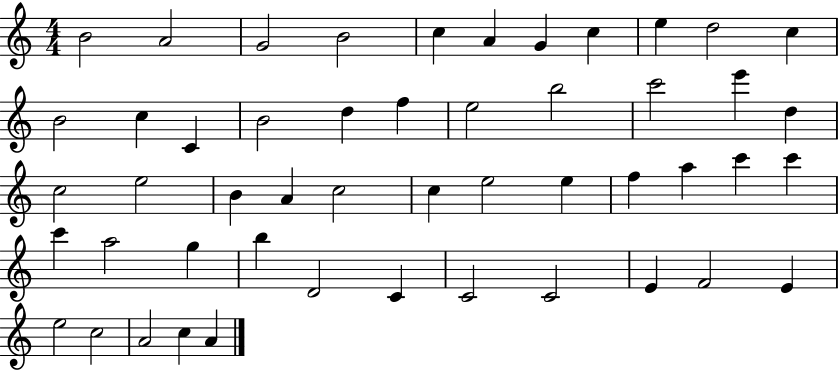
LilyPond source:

{
  \clef treble
  \numericTimeSignature
  \time 4/4
  \key c \major
  b'2 a'2 | g'2 b'2 | c''4 a'4 g'4 c''4 | e''4 d''2 c''4 | \break b'2 c''4 c'4 | b'2 d''4 f''4 | e''2 b''2 | c'''2 e'''4 d''4 | \break c''2 e''2 | b'4 a'4 c''2 | c''4 e''2 e''4 | f''4 a''4 c'''4 c'''4 | \break c'''4 a''2 g''4 | b''4 d'2 c'4 | c'2 c'2 | e'4 f'2 e'4 | \break e''2 c''2 | a'2 c''4 a'4 | \bar "|."
}